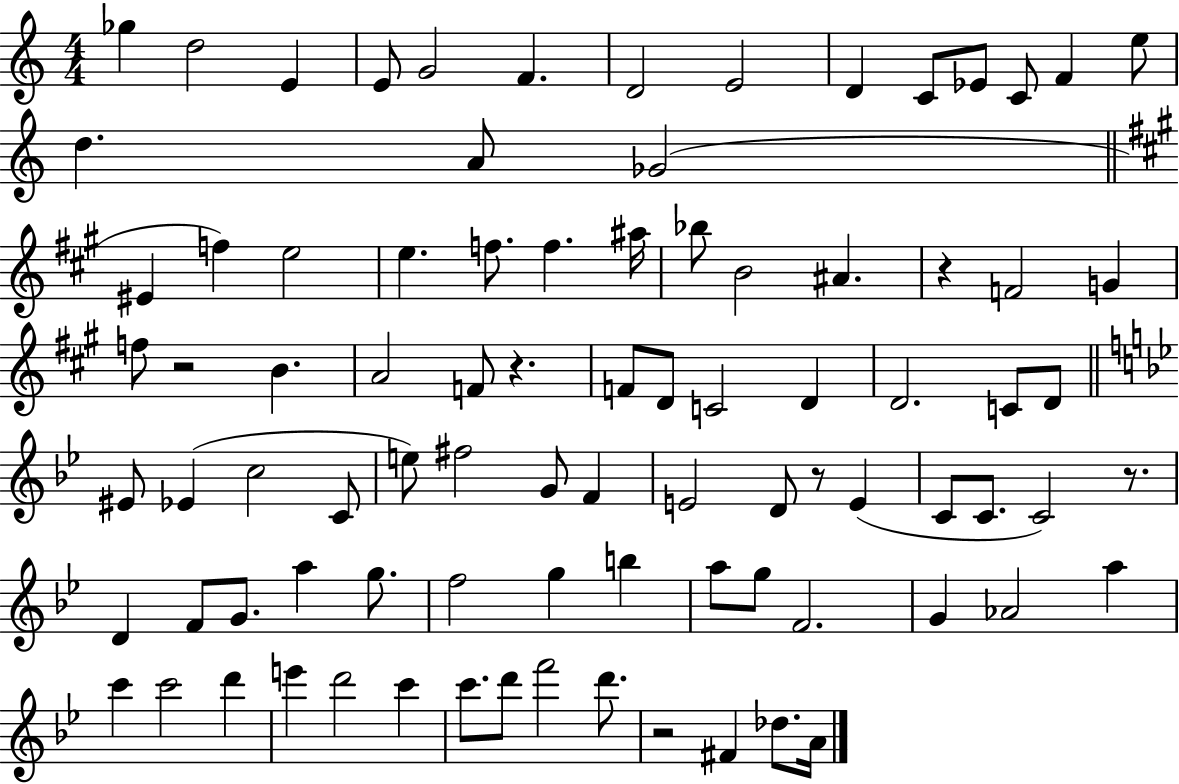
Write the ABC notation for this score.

X:1
T:
M:4/4
L:1/8
K:C
_g2 d4 E2 | E G4 F3 | D4 E4 | D2 C _E C F2 =e |
d3 A (_G4 ||
K:A
^E2 =f2) =e4 | e3 =f3/2 =f3 ^a/2 | _b =B4 ^A3 | z2 =F4 =G2 |
=f z4 B3 | A4 =F z3 | =F D =C4 D2 | D6 =C D ||
K:Bb
^E (_E2 c4 C | =e) ^f4 G =F2 | =E4 D z (=E2 | C C3/2 C4) z3/2 |
D2 F G3/2 a2 g3/2 | f4 g2 =b2 | a g F6 | G2 _A4 =a2 |
c'2 c'4 d'2 | =e'2 d'4 c'2 | c'3/2 d' f'4 d'3/2 | z4 ^F2 _d3/2 A/2 |]